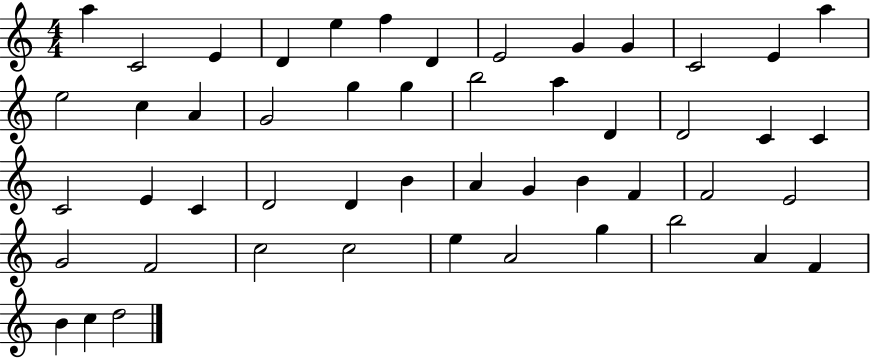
A5/q C4/h E4/q D4/q E5/q F5/q D4/q E4/h G4/q G4/q C4/h E4/q A5/q E5/h C5/q A4/q G4/h G5/q G5/q B5/h A5/q D4/q D4/h C4/q C4/q C4/h E4/q C4/q D4/h D4/q B4/q A4/q G4/q B4/q F4/q F4/h E4/h G4/h F4/h C5/h C5/h E5/q A4/h G5/q B5/h A4/q F4/q B4/q C5/q D5/h